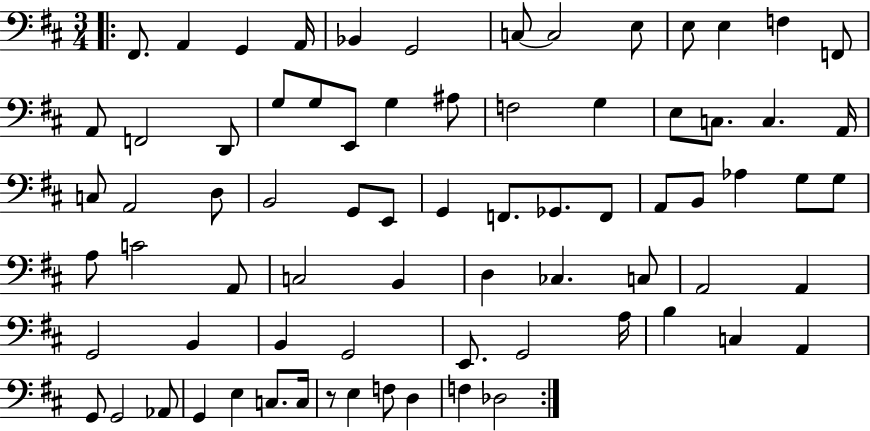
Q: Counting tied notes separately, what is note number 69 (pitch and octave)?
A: C3